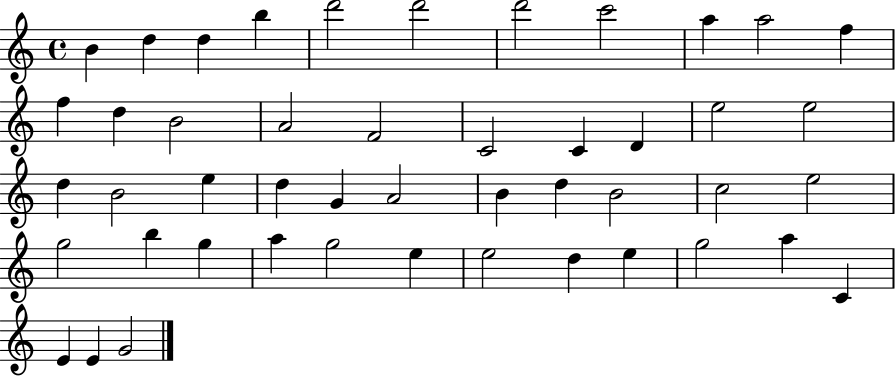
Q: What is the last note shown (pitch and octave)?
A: G4